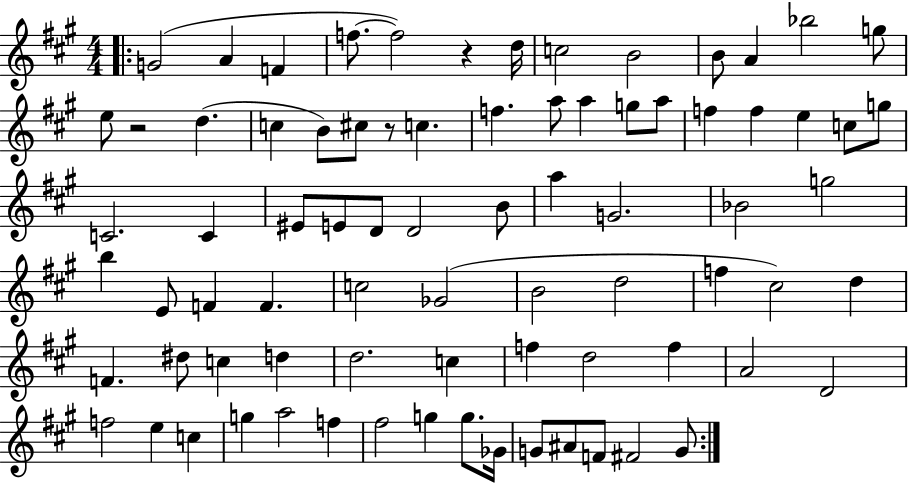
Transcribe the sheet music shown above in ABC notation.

X:1
T:
M:4/4
L:1/8
K:A
|: (=G4 A2 =F2 | =f3/2- =f4) z2 d/2 | =c4 B4 | B A2 _b4 =g |
e z4 (d3 | =c2 B) ^c z =c3 | =f3 a a2 =g a | =f2 =f2 e2 =c =g |
=C6 =C2 | ^E =E D D4 B | a2 =G6 | _B4 =g4 |
b2 E =F2 =F3 | =c4 (_G4 | B4 d4 | =f2 c4) d2 |
=F3 ^d =c2 =d2 | d6 =c2 | =f2 d4 =f2 | A4 D4 |
=f4 e2 =c2 | =g2 a4 =f2 | f4 =g2 =g3/2 _G/2 | =G ^A =F ^F4 =G :|